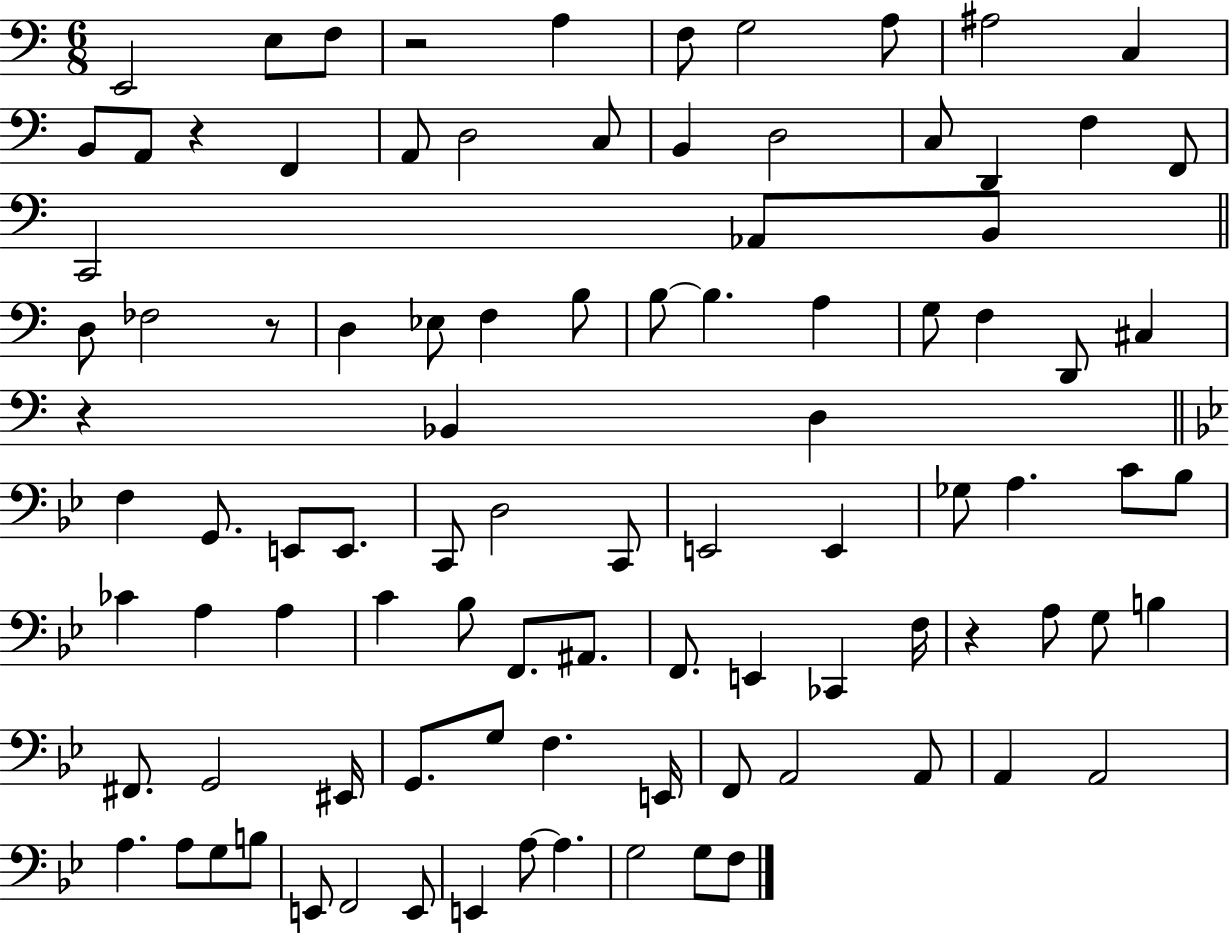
X:1
T:
M:6/8
L:1/8
K:C clef=bass
E,,4 E, F, | z4 A,2 | F, G,4 A, | ^A,4 C,2 |
B,, A,, z2 F,,2 | A,, D,4 C, | B,,2 D,4 | C, D,,2 F,2 F,, |
C,,4 _A,, B,, ||
K:C clef=bass
D, _F,4 z | D,2 _E, F,2 B, | B,- B,3 A,2 | G, F,2 D,, ^C,2 |
z2 _B,,2 D,2 ||
K:Bb clef=bass
F,2 G,,3/2 =E,, =E,,3/2 | C,, D,4 C,, | =E,,4 =E,,2 | _G, A,3 C B, |
_C2 A,2 A,2 | C2 B, F,,3/2 ^A,,3/2 | F,,3/2 =E,,2 _C,,2 F,/2 | z2 A, G, =B,2 |
^F,,3/2 G,,4 ^E,,/2 | G,,3/2 G, F,3 =E,,/2 | F,, A,,4 A,, | A,,2 A,,4 |
A,3 A, G, =B, | =E,, F,,4 =E,, | =E,,2 A,- A,3 | G,4 G, F, |]